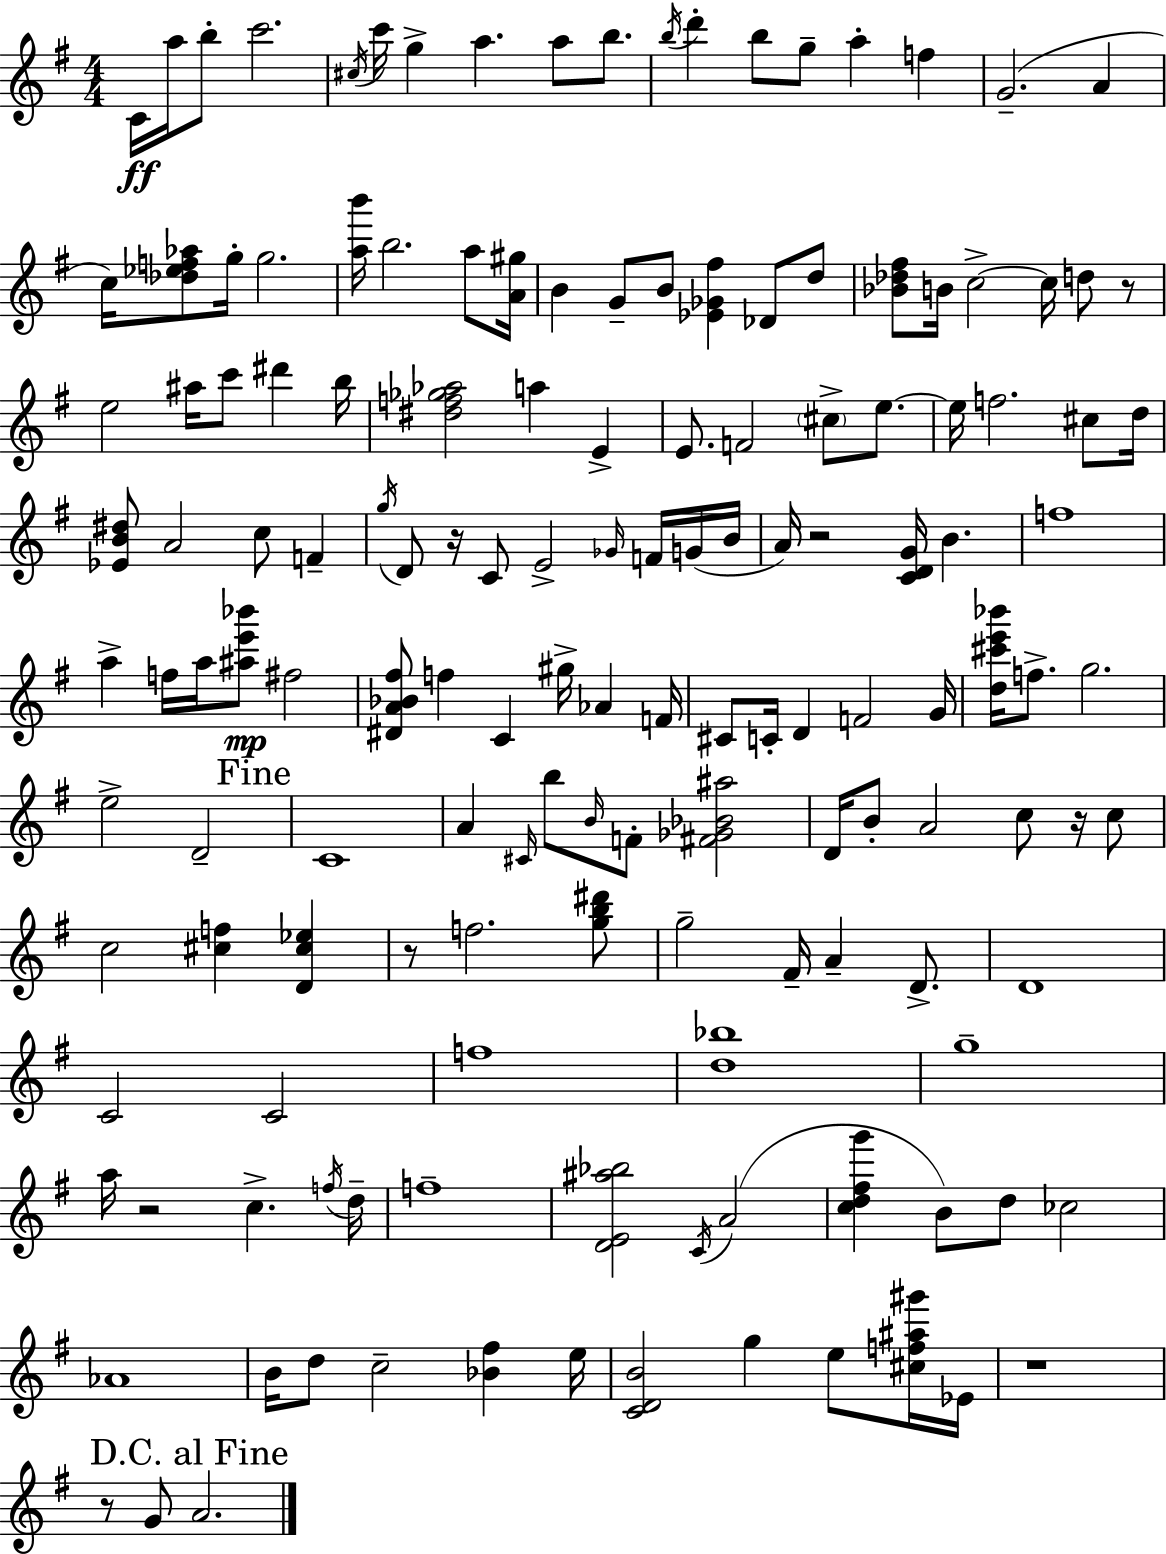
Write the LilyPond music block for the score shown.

{
  \clef treble
  \numericTimeSignature
  \time 4/4
  \key g \major
  c'16\ff a''16 b''8-. c'''2. | \acciaccatura { cis''16 } c'''16 g''4-> a''4. a''8 b''8. | \acciaccatura { b''16 } d'''4-. b''8 g''8-- a''4-. f''4 | g'2.--( a'4 | \break c''16) <des'' ees'' f'' aes''>8 g''16-. g''2. | <a'' b'''>16 b''2. a''8 <a' gis''>16 | b'4 g'8-- b'8 <ees' ges' fis''>4 des'8 d''8 | <bes' des'' fis''>8 b'16 c''2->~ c''16 d''8 r8 | \break e''2 ais''16 c'''8 dis'''4 b''16 | <dis'' f'' ges'' aes''>2 a''4 e'4-> | e'8. f'2 \parenthesize cis''8-> e''8.~ | e''16 f''2. cis''8 d''16 | \break <ees' b' dis''>8 a'2 c''8 f'4-- | \acciaccatura { g''16 } d'8 r16 c'8 e'2-> \grace { ges'16 } f'16 g'16( b'16 | a'16) r2 <c' d' g'>16 b'4. | f''1 | \break a''4-> f''16 a''16 <ais'' e''' bes'''>8\mp fis''2 | <dis' a' bes' fis''>8 f''4 c'4 gis''16-> aes'4 f'16 | cis'8 c'16-. d'4 f'2 g'16 | <d'' cis''' e''' bes'''>16 f''8.-> g''2. | \break e''2-> d'2-- | \once \override Score.RehearsalMark.break-visibility = #begin-of-line-invisible \once \override Score.RehearsalMark.self-alignment-X = #RIGHT \mark "Fine" c'1 | a'4 \grace { cis'16 } b''8 \grace { b'16 } f'8-. <fis' ges' bes' ais''>2 | d'16 b'8-. a'2 c''8 r16 c''8 | \break c''2 <cis'' f''>4 <d' cis'' ees''>4 | r8 f''2. <g'' b'' dis'''>8 | g''2-- fis'16-- a'4-- d'8.-> | d'1 | \break c'2 c'2 | f''1 | <d'' bes''>1 | g''1-- | \break a''16 r2 c''4.-> \acciaccatura { f''16 } d''16-- | f''1-- | <d' e' ais'' bes''>2 \acciaccatura { c'16 }( a'2 | <c'' d'' fis'' g'''>4 b'8) d''8 ces''2 | \break aes'1 | b'16 d''8 c''2-- <bes' fis''>4 e''16 | <c' d' b'>2 g''4 e''8 <cis'' f'' ais'' gis'''>16 ees'16 | r1 | \break r8 g'8 a'2. | \once \override Score.RehearsalMark.break-visibility = #begin-of-line-invisible \once \override Score.RehearsalMark.self-alignment-X = #RIGHT \mark "D.C. al Fine" \bar "|."
}